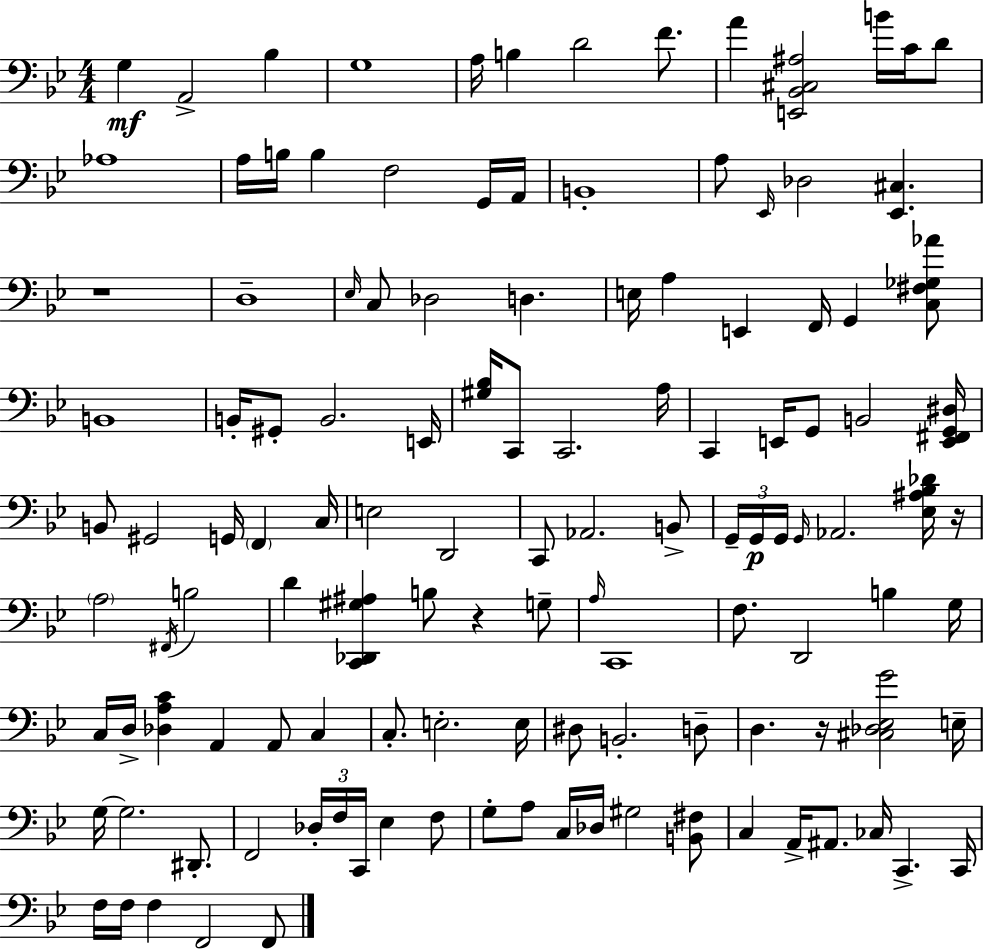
G3/q A2/h Bb3/q G3/w A3/s B3/q D4/h F4/e. A4/q [E2,Bb2,C#3,A#3]/h B4/s C4/s D4/e Ab3/w A3/s B3/s B3/q F3/h G2/s A2/s B2/w A3/e {Eb2/s} Db3/h [Eb2,C#3]/q. R/w D3/w {Eb3/s} C3/e Db3/h D3/q. E3/s A3/q E2/q F2/s G2/q [C3,F#3,Gb3,Ab4]/e B2/w B2/s G#2/e B2/h. E2/s [G#3,Bb3]/s C2/e C2/h. A3/s C2/q E2/s G2/e B2/h [E2,F#2,G2,D#3]/s B2/e G#2/h G2/s F2/q C3/s E3/h D2/h C2/e Ab2/h. B2/e 3(G2/s G2/s G2/s) {G2/s} Ab2/h. [Eb3,A#3,Bb3,Db4]/s R/s A3/h {F#2/s} B3/h D4/q [C2,Db2,G#3,A#3]/q B3/e R/q G3/e {A3/s} C2/w F3/e. D2/h B3/q G3/s C3/s D3/s [Db3,A3,C4]/q A2/q A2/e C3/q C3/e. E3/h. E3/s D#3/e B2/h. D3/e D3/q. R/s [C#3,Db3,Eb3,G4]/h E3/s G3/s G3/h. D#2/e. F2/h 3(Db3/s F3/s C2/s) Eb3/q F3/e G3/e A3/e C3/s Db3/s G#3/h [B2,F#3]/e C3/q A2/s A#2/e. Cb3/s C2/q. C2/s F3/s F3/s F3/q F2/h F2/e